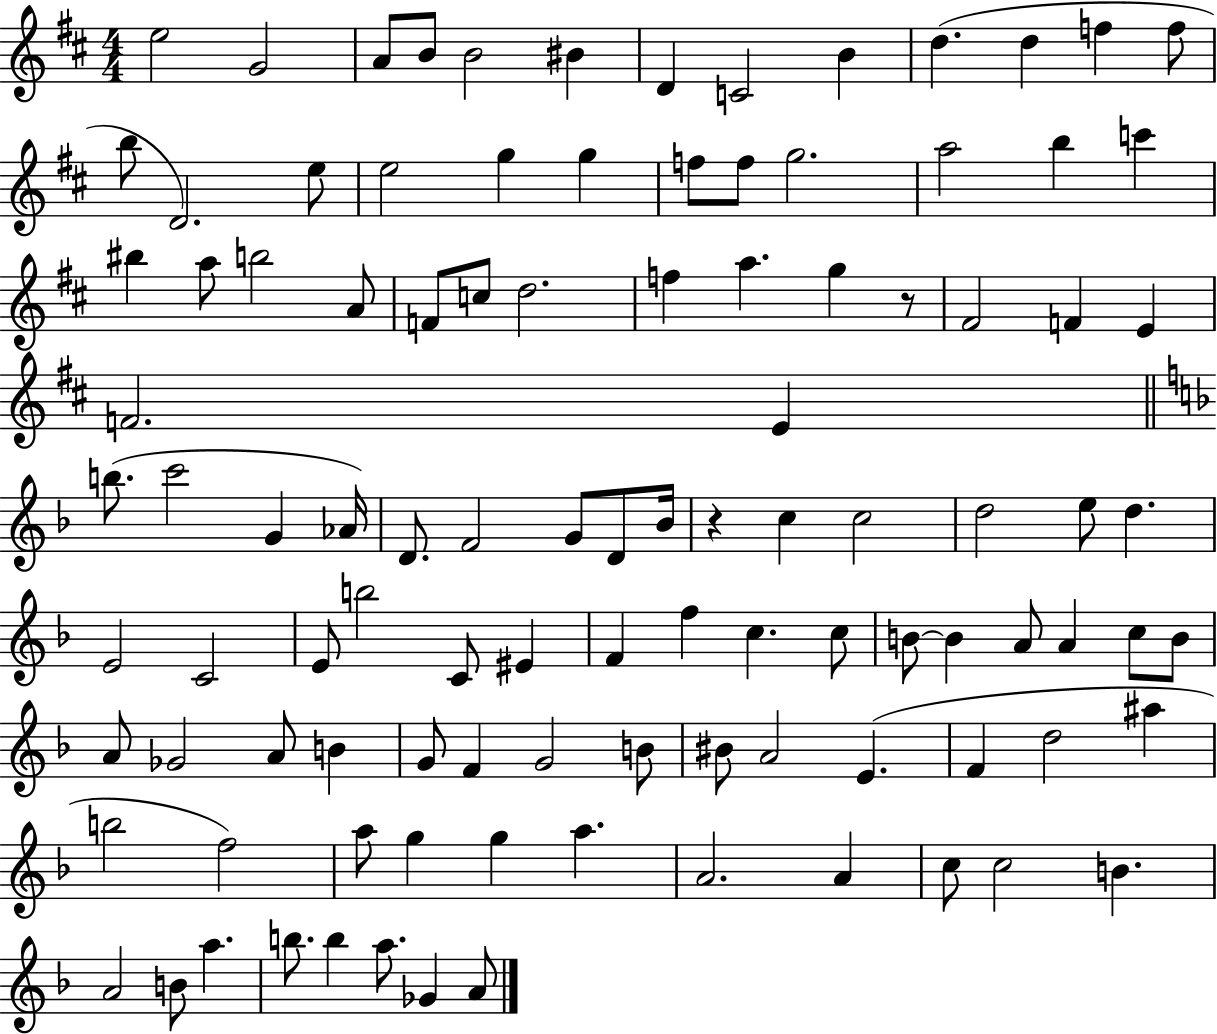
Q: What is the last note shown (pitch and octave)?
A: A4